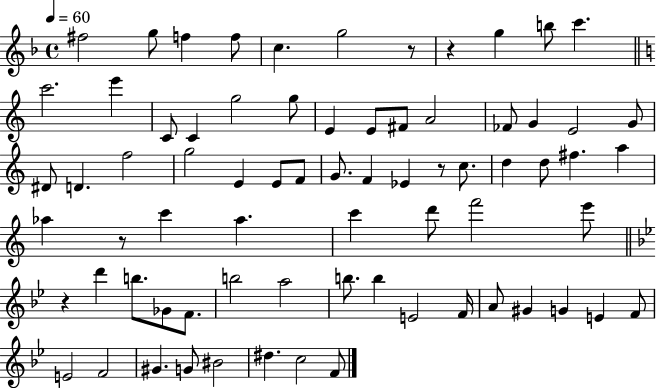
{
  \clef treble
  \time 4/4
  \defaultTimeSignature
  \key f \major
  \tempo 4 = 60
  fis''2 g''8 f''4 f''8 | c''4. g''2 r8 | r4 g''4 b''8 c'''4. | \bar "||" \break \key a \minor c'''2. e'''4 | c'8 c'4 g''2 g''8 | e'4 e'8 fis'8 a'2 | fes'8 g'4 e'2 g'8 | \break dis'8 d'4. f''2 | g''2 e'4 e'8 f'8 | g'8. f'4 ees'4 r8 c''8. | d''4 d''8 fis''4. a''4 | \break aes''4 r8 c'''4 aes''4. | c'''4 d'''8 f'''2 e'''8 | \bar "||" \break \key g \minor r4 d'''4 b''8. ges'8 f'8. | b''2 a''2 | b''8. b''4 e'2 f'16 | a'8 gis'4 g'4 e'4 f'8 | \break e'2 f'2 | gis'4. g'8 bis'2 | dis''4. c''2 f'8 | \bar "|."
}